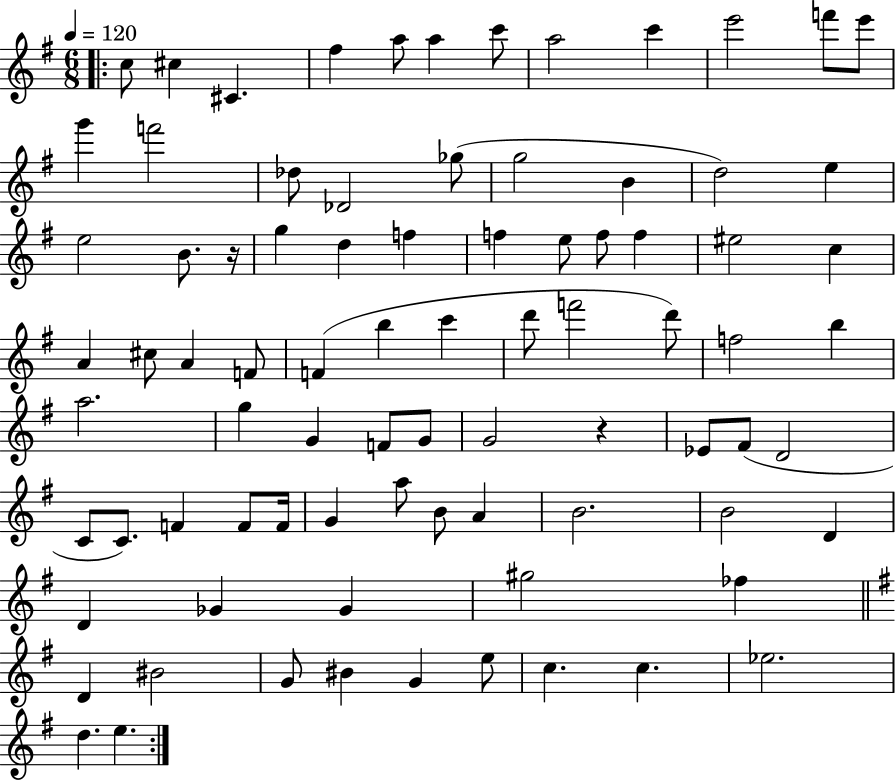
{
  \clef treble
  \numericTimeSignature
  \time 6/8
  \key g \major
  \tempo 4 = 120
  \repeat volta 2 { \bar ".|:" c''8 cis''4 cis'4. | fis''4 a''8 a''4 c'''8 | a''2 c'''4 | e'''2 f'''8 e'''8 | \break g'''4 f'''2 | des''8 des'2 ges''8( | g''2 b'4 | d''2) e''4 | \break e''2 b'8. r16 | g''4 d''4 f''4 | f''4 e''8 f''8 f''4 | eis''2 c''4 | \break a'4 cis''8 a'4 f'8 | f'4( b''4 c'''4 | d'''8 f'''2 d'''8) | f''2 b''4 | \break a''2. | g''4 g'4 f'8 g'8 | g'2 r4 | ees'8 fis'8( d'2 | \break c'8 c'8.) f'4 f'8 f'16 | g'4 a''8 b'8 a'4 | b'2. | b'2 d'4 | \break d'4 ges'4 ges'4 | gis''2 fes''4 | \bar "||" \break \key e \minor d'4 bis'2 | g'8 bis'4 g'4 e''8 | c''4. c''4. | ees''2. | \break d''4. e''4. | }
}